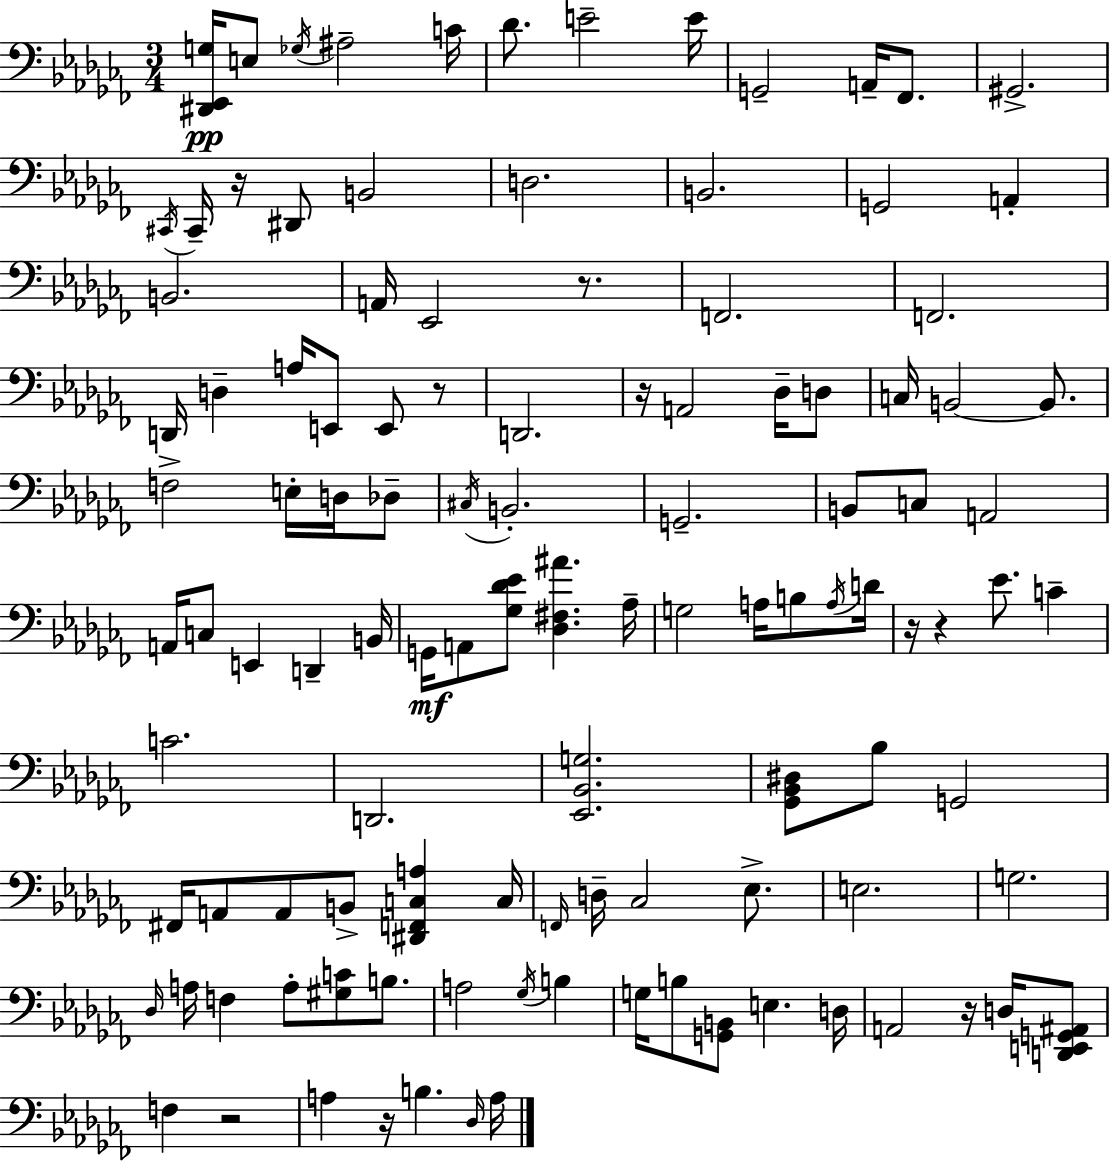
{
  \clef bass
  \numericTimeSignature
  \time 3/4
  \key aes \minor
  <dis, ees, g>16\pp e8 \acciaccatura { ges16 } ais2-- c'16 | des'8. e'2-- e'16 | g,2-- a,16-- fes,8. | gis,2.-> | \break \acciaccatura { cis,16 } cis,16-- r16 dis,8 b,2 | d2. | b,2. | g,2 a,4-. | \break b,2. | a,16 ees,2 r8. | f,2. | f,2. | \break d,16-> d4-- a16 e,8 e,8 r8 | d,2. | r16 a,2 des16-- d8 | c16 b,2~ b,8. | \break f2 e16-. d16 des8-- | \acciaccatura { cis16 } b,2.-. | g,2.-- | b,8 c8 a,2 | \break a,16 c8 e,4 d,4-- b,16 | g,16\mf a,8 <ges des' ees'>8 <des fis ais'>4. aes16-- | g2 a16 b8 \acciaccatura { a16 } d'16 | r16 r4 ees'8. c'4-- | \break c'2. | d,2. | <ees, bes, g>2. | <ges, bes, dis>8 bes8 g,2 | \break fis,16 a,8 a,8 b,8-> <dis, f, c a>4 c16 | \grace { f,16 } d16-- ces2 ees8.-> | e2. | g2. | \break \grace { des16 } a16 f4 a8-. <gis c'>8 b8. | a2 \acciaccatura { ges16 } b4 | g16 b8 <g, b,>8 e4. d16 | a,2 r16 d16 <d, e, g, ais,>8 | \break f4 r2 | a4 r16 b4. \grace { des16 } a16 | \bar "|."
}